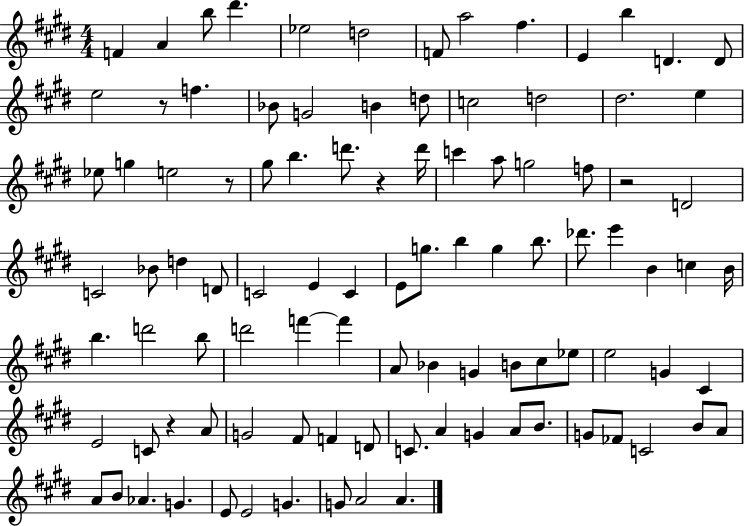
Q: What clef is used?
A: treble